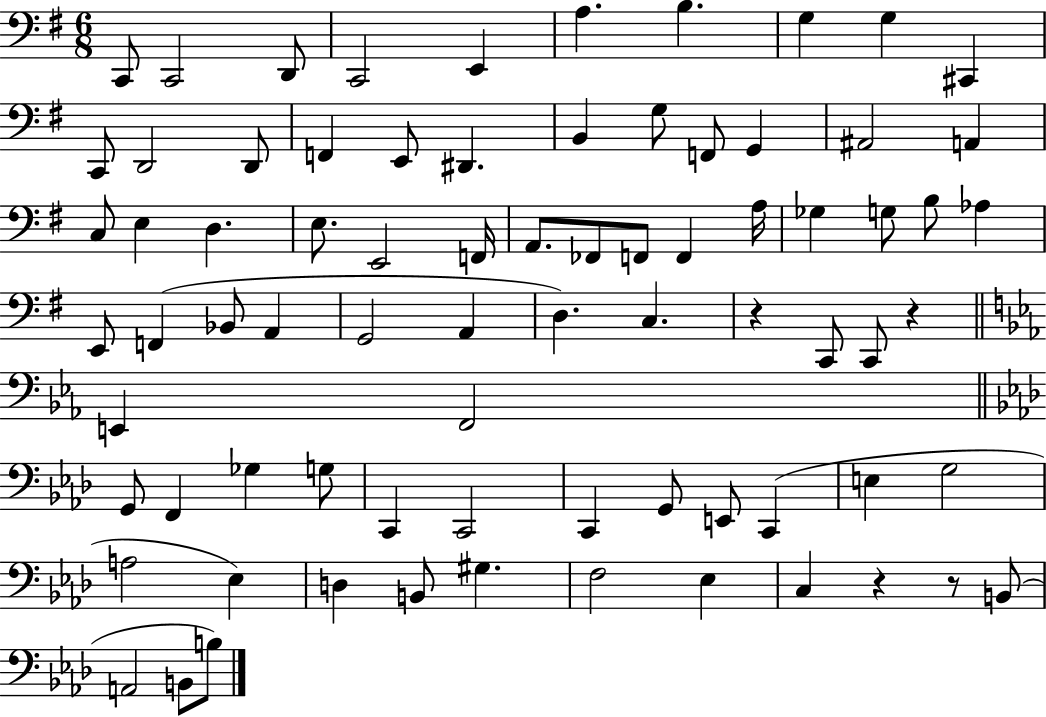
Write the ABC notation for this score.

X:1
T:
M:6/8
L:1/8
K:G clef=bass
C,, C,,4 D,, | C,,4 E,,2 | A,3 B,3 | G,2 G,2 ^C,,2 |
C,, D,,4 D,, | =F,,2 E,, ^D,,3 | B,,2 G, =F,, G,,2 | ^A,,4 =A,,2 |
C, E,2 D,3 | E,3/2 E,,4 =F,,/2 | A,,3/2 _F,, =F,, =F,,2 A,/2 | _G,2 =G, B, _A,2 |
E,, (=F,,2 _B,, A,,2 | G,,4 A,,2 | D,3) C,3 | z2 C,, C,, z2 ||
K:Eb clef=bass
=E,,2 F,,4 ||
K:Fm clef=bass
G,, F,,2 _G,2 =G, | C,,2 C,,4 | C,,2 G,, =E,, (C,,2 | =E,2 G,4 |
=A,4 E,2) | =D,2 =B,, ^G,3 | F,4 E,2 | C,2 z2 z (=B,, |
=A,,4 =B,, =B,) |]